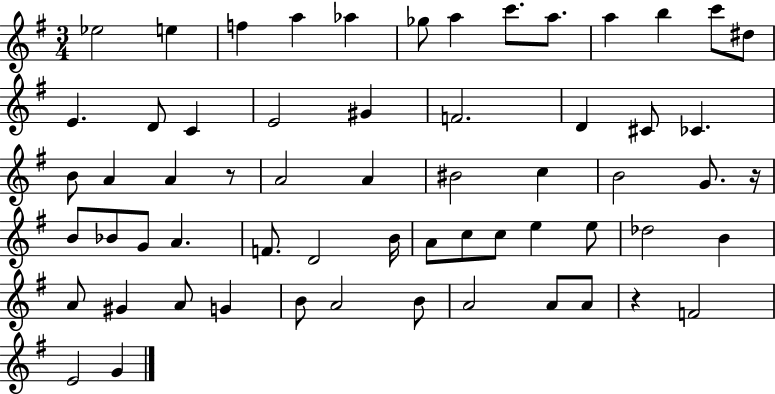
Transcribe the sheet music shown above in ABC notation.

X:1
T:
M:3/4
L:1/8
K:G
_e4 =e2 | =f2 a2 _a2 | _g a2 c'3/2 a3/2 | a2 b2 c' ^d |
E3 D C2 | E4 ^G2 | =F6 | D2 ^C _C3 |
B A2 A2 z | A4 A2 | ^B4 c2 | B4 G3/2 z/2 |
B _B G A3 | =F3/2 D4 B/2 | A c c e2 e | _d4 B2 |
A ^G2 A =G2 | B A4 B | A4 A A | z2 =F4 |
E4 G2 |]